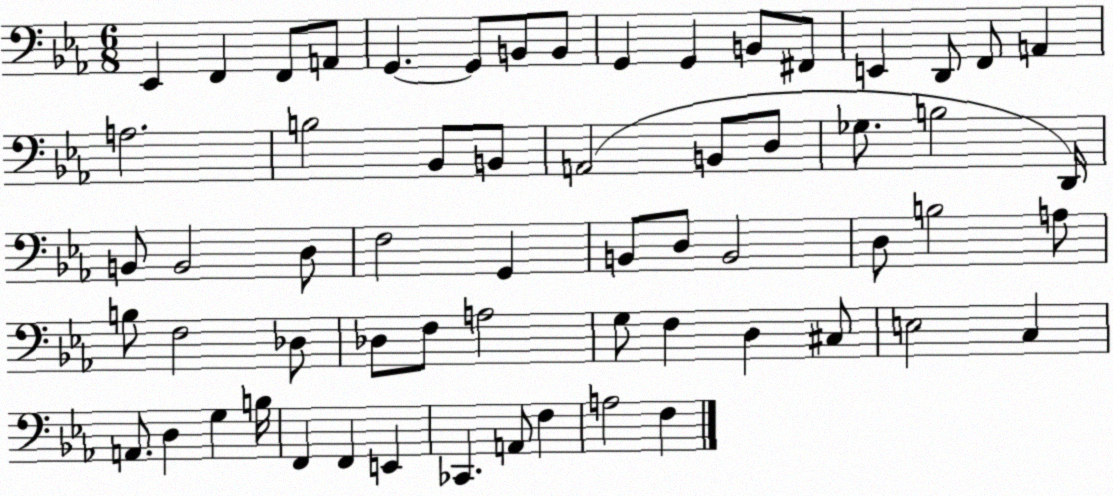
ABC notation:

X:1
T:
M:6/8
L:1/8
K:Eb clef=bass
E,,2 F,,2 F,, =A,, | G,,3- G,, =B,, =B,, | G,,2 G,,2 =B,, ^F,, | =E,,2 D,, F,, =A,,2 |
=A,6 | =B,4 _B,, =B,, | (=A,,4 =B,, D, | _G,3/2 =B,4 D,,/2) |
=B,, =B,,4 D, | F,4 G,,2 | =B,, D, =B,,4 | D, =B,4 =A, |
=B, F,4 _D, | _D, F, =A,4 | G, F,2 D,2 ^C, | =E,4 C,2 |
=A,,3/2 D,2 G,2 =B,/2 | F,,2 F,,2 =E,,2 | _C,,3 =A,, F,2 | =A,4 F,2 |]